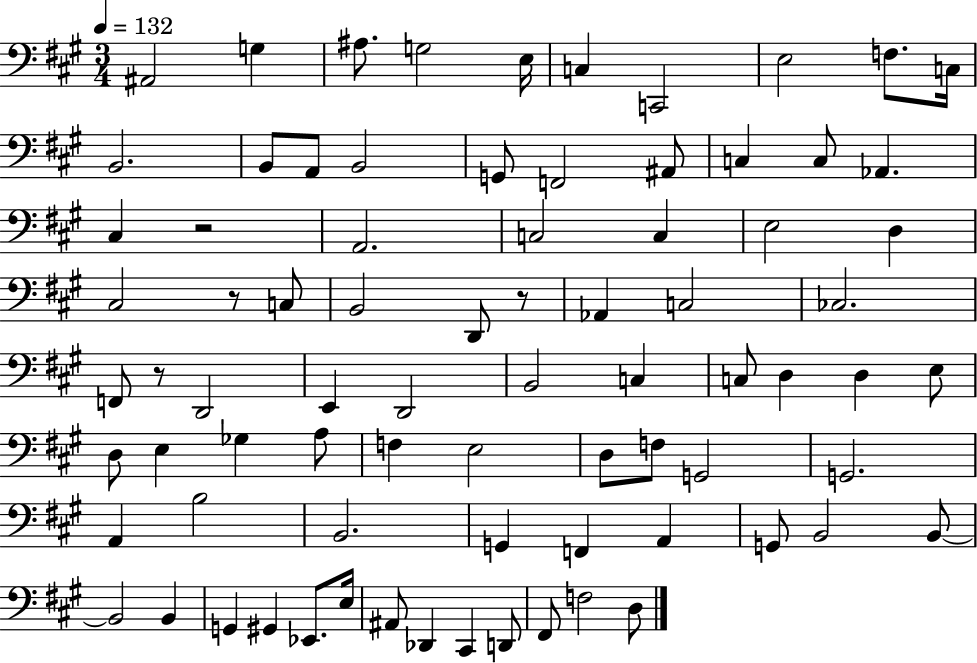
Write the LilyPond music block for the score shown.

{
  \clef bass
  \numericTimeSignature
  \time 3/4
  \key a \major
  \tempo 4 = 132
  ais,2 g4 | ais8. g2 e16 | c4 c,2 | e2 f8. c16 | \break b,2. | b,8 a,8 b,2 | g,8 f,2 ais,8 | c4 c8 aes,4. | \break cis4 r2 | a,2. | c2 c4 | e2 d4 | \break cis2 r8 c8 | b,2 d,8 r8 | aes,4 c2 | ces2. | \break f,8 r8 d,2 | e,4 d,2 | b,2 c4 | c8 d4 d4 e8 | \break d8 e4 ges4 a8 | f4 e2 | d8 f8 g,2 | g,2. | \break a,4 b2 | b,2. | g,4 f,4 a,4 | g,8 b,2 b,8~ | \break b,2 b,4 | g,4 gis,4 ees,8. e16 | ais,8 des,4 cis,4 d,8 | fis,8 f2 d8 | \break \bar "|."
}